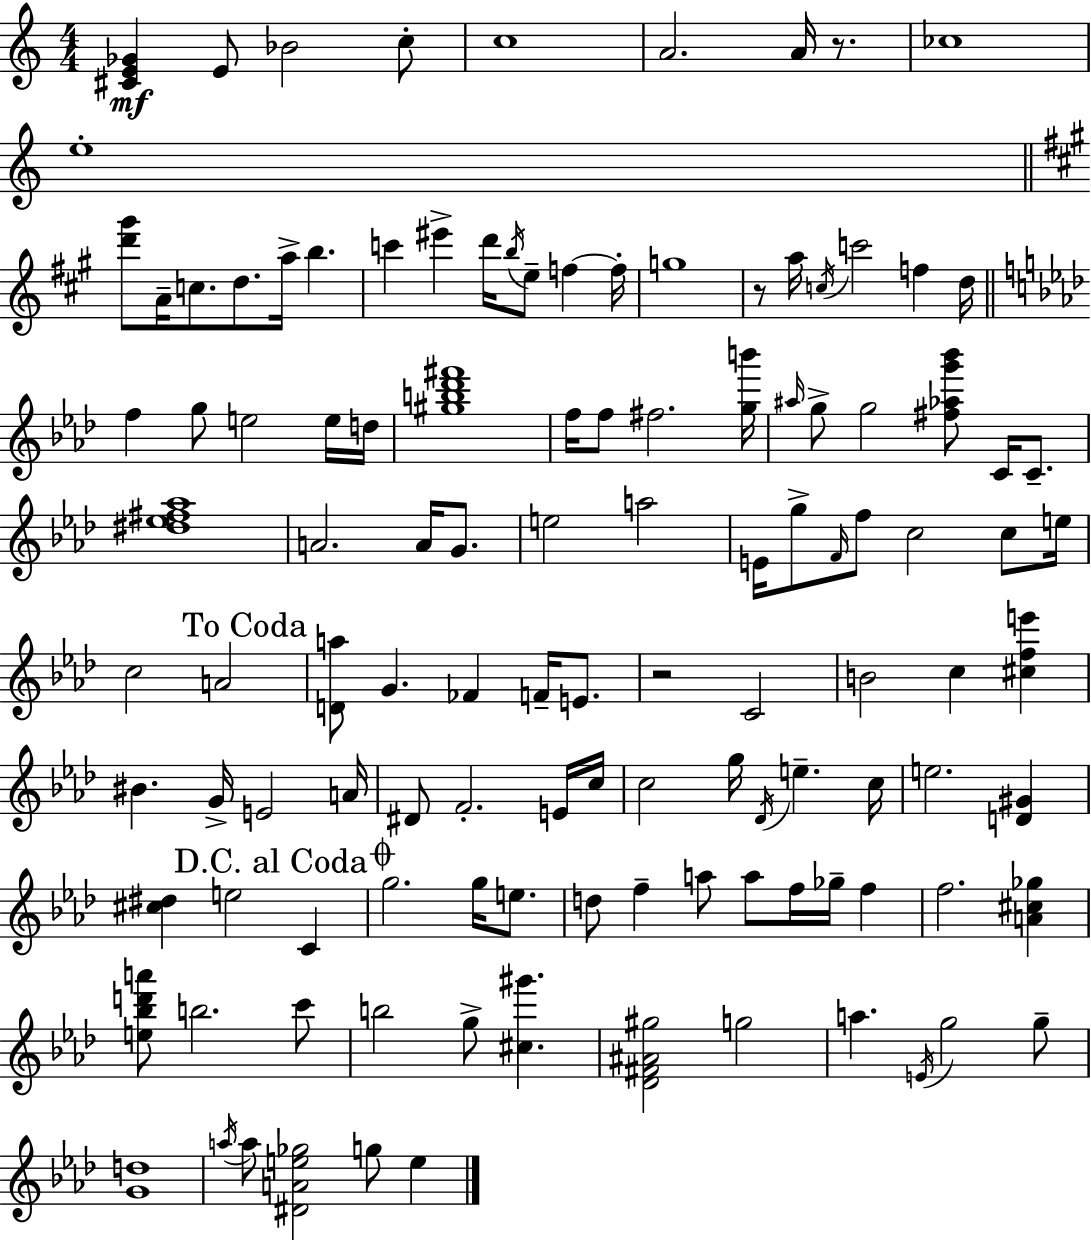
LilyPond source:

{
  \clef treble
  \numericTimeSignature
  \time 4/4
  \key c \major
  <cis' e' ges'>4\mf e'8 bes'2 c''8-. | c''1 | a'2. a'16 r8. | ces''1 | \break e''1-. | \bar "||" \break \key a \major <d''' gis'''>8 a'16-- c''8. d''8. a''16-> b''4. | c'''4 eis'''4-> d'''16 \acciaccatura { b''16 } e''8-- f''4~ f''16-. | g''1 | r8 a''16 \acciaccatura { c''16 } c'''2 f''4 d''16 | \break \bar "||" \break \key aes \major f''4 g''8 e''2 e''16 d''16 | <gis'' b'' des''' fis'''>1 | f''16 f''8 fis''2. <g'' b'''>16 | \grace { ais''16 } g''8-> g''2 <fis'' aes'' g''' bes'''>8 c'16 c'8.-- | \break <dis'' ees'' fis'' aes''>1 | a'2. a'16 g'8. | e''2 a''2 | e'16 g''8-> \grace { f'16 } f''8 c''2 c''8 e''16 | \break c''2 a'2 | \once \override Score.RehearsalMark.break-visibility = #begin-of-line-invisible \once \override Score.RehearsalMark.self-alignment-X = #RIGHT \mark "To Coda" <d' a''>8 g'4. fes'4 f'16-- e'8. | r2 c'2 | b'2 c''4 <cis'' f'' e'''>4 | \break bis'4. g'16-> e'2 a'16 | dis'8 f'2.-. e'16 c''16 | c''2 g''16 \acciaccatura { des'16 } e''4.-- c''16 | e''2. <d' gis'>4 | \break <cis'' dis''>4 e''2 c'4 | \once \override Score.RehearsalMark.break-visibility = #begin-of-line-invisible \once \override Score.RehearsalMark.self-alignment-X = #RIGHT \mark "D.C. al Coda" <>^\markup { \musicglyph "scripts.coda" } g''2. g''16 e''8. | d''8 f''4-- a''8 a''8 f''16 ges''16-- f''4 | f''2. <a' cis'' ges''>4 | \break <e'' bes'' d''' a'''>8 b''2. c'''8 | b''2 g''8-> <cis'' gis'''>4. | <des' fis' ais' gis''>2 g''2 | a''4. \acciaccatura { e'16 } g''2 g''8-- | \break <g' d''>1 | \acciaccatura { a''16 } a''8 <dis' a' e'' ges''>2 g''8 e''4 | \bar "|."
}